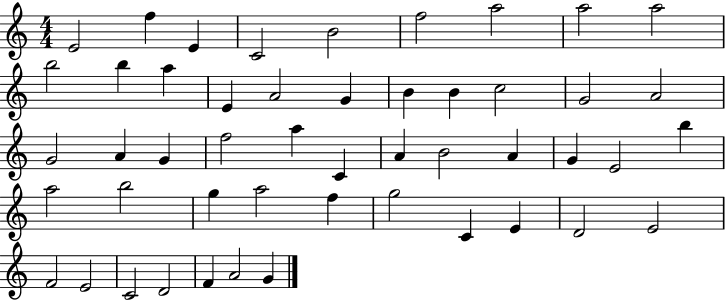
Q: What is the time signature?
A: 4/4